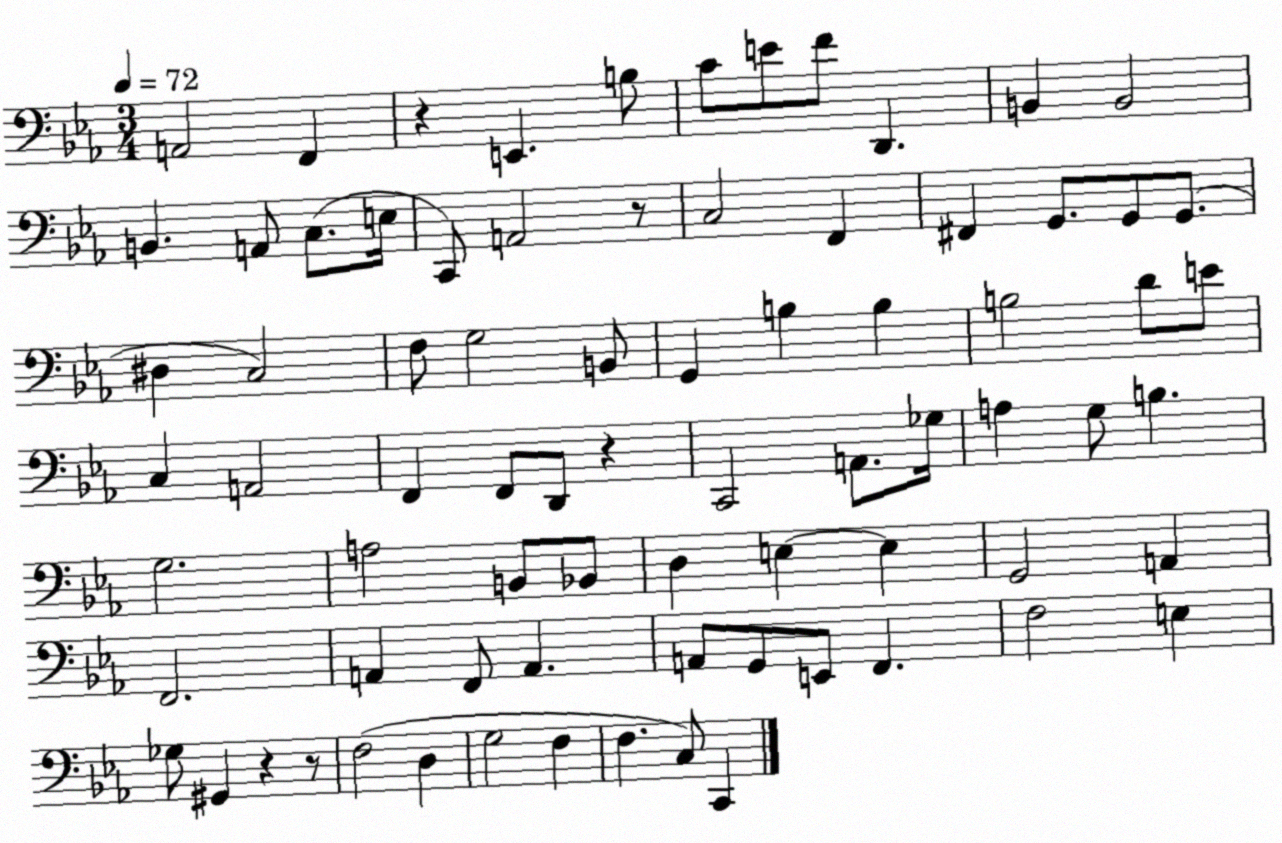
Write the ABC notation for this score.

X:1
T:
M:3/4
L:1/8
Q:1/4=72
K:Eb clef=bass
=A,,4 F,,2 | z2 =E,,3 =B, | C =E F D,,3 | =B,,2 =B,,4 |
=B,,3 =A,, (C,3/2 =E,/2 | C,,) =A,,4 z | C,4 F,,2 | ^F,,2 G,,3/2 G,, (G,,3/2 |
^D,2 C,4) | F, G,4 =B,, | G,,2 =B,2 =B,2 | =B,4 D =E |
C,2 =A,,4 | F,,2 F,, D,, z2 | C,,4 =A,,3/2 _G,/2 | =A,2 G, =B,3 |
G,6 | =A,4 =B,, _B,, | D,2 =E,2- =E,2 | G,,4 =A,,2 |
F,,6 | =A,,2 F,, =A,,3 | =A,, G,, =E,, F,,3 | F,4 =E,2 |
_G, ^G,,2 z2 z | (F,4 D,2 | G,4 F,2 | F,3 C,) C,,2 |]